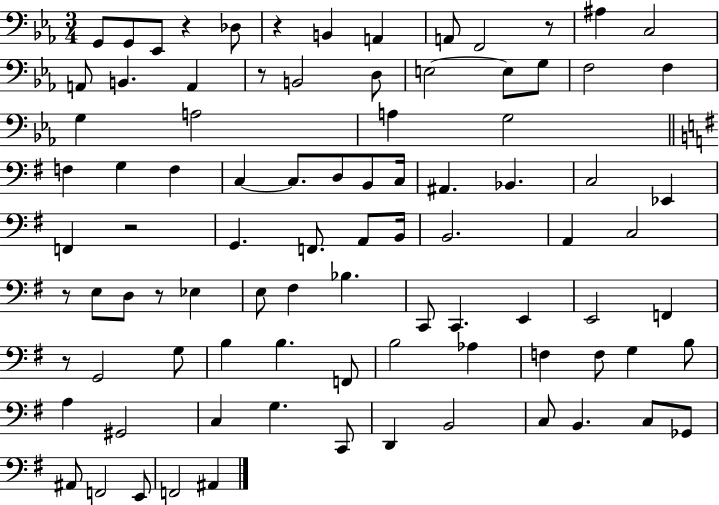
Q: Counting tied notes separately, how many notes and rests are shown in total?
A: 90